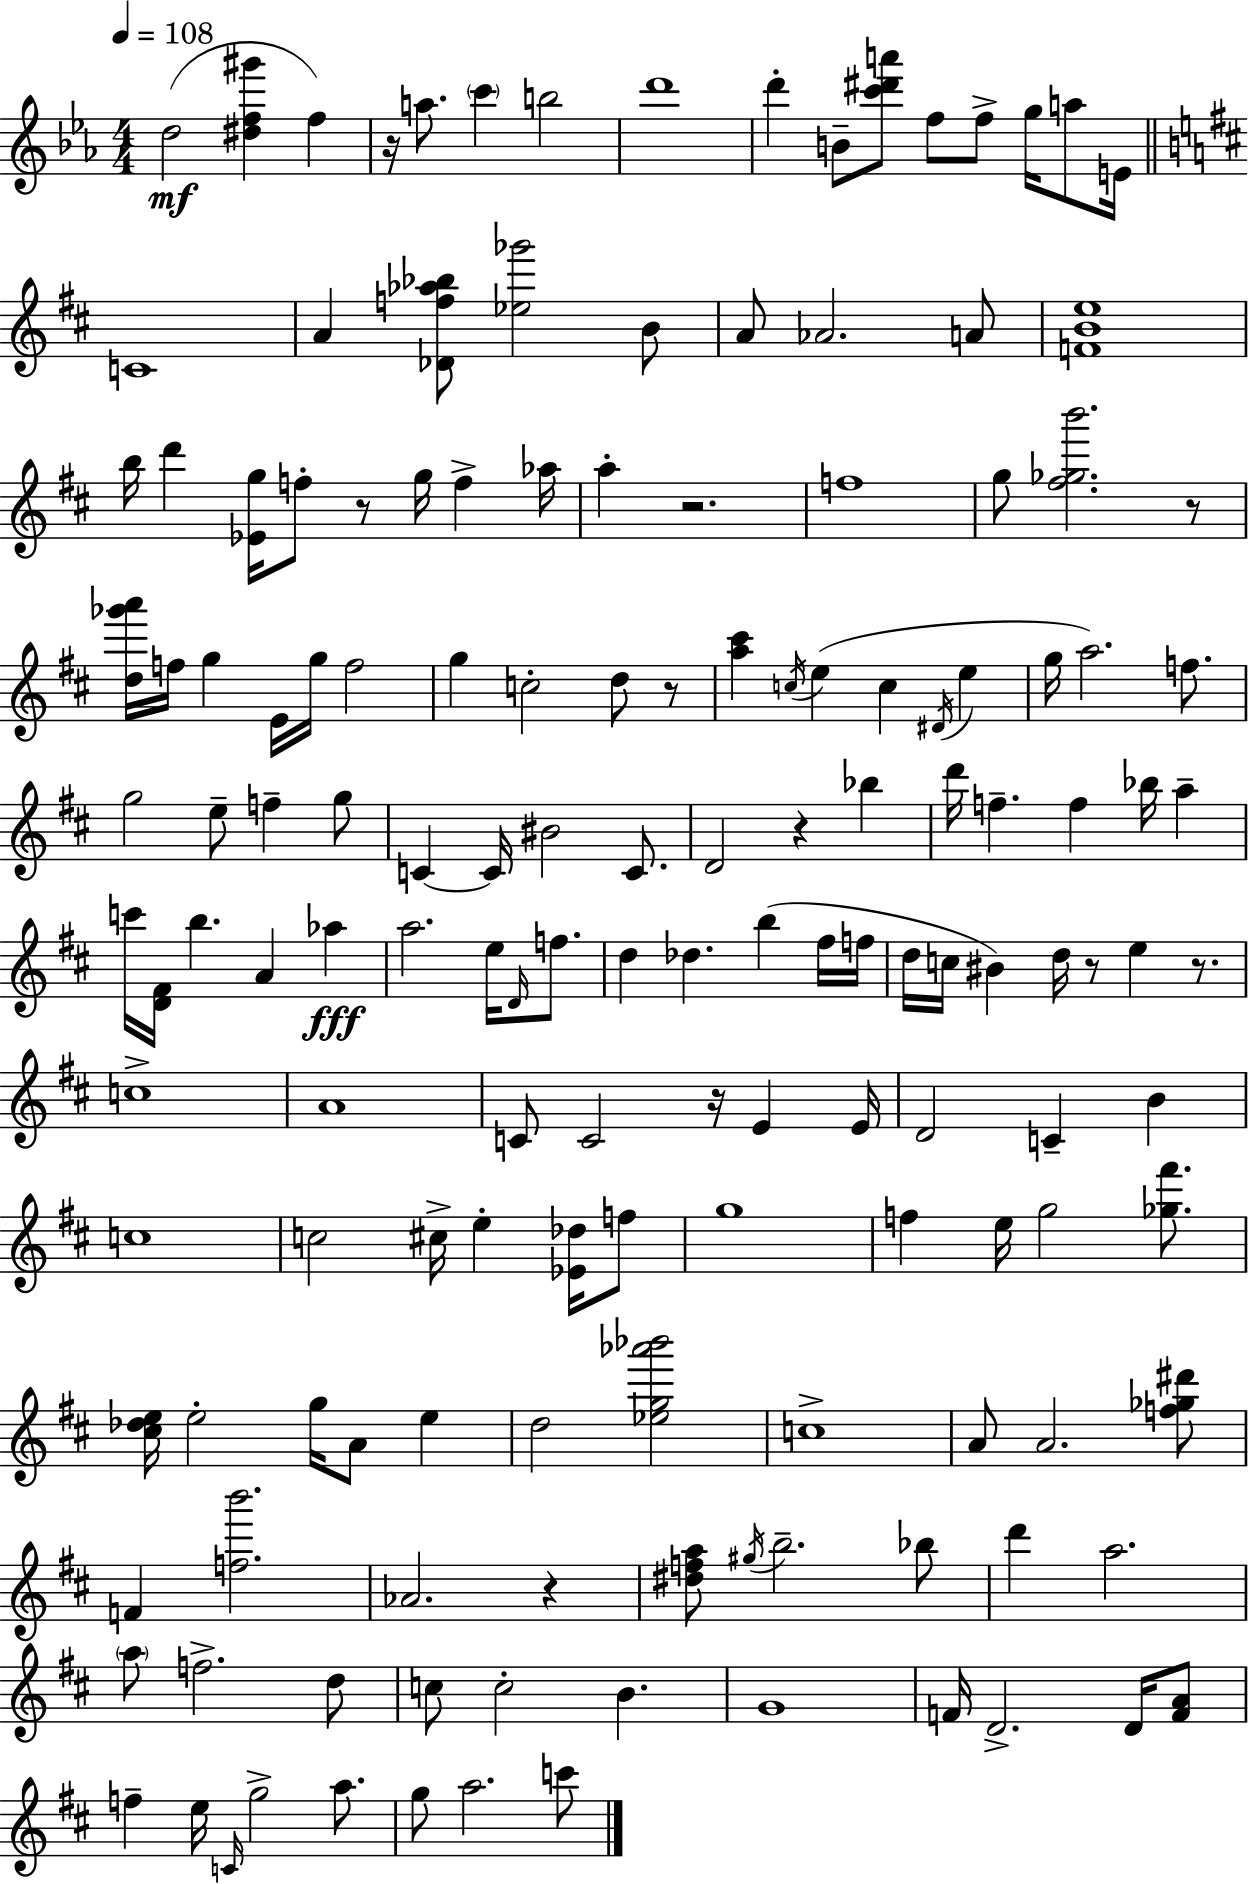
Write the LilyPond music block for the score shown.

{
  \clef treble
  \numericTimeSignature
  \time 4/4
  \key ees \major
  \tempo 4 = 108
  d''2(\mf <dis'' f'' gis'''>4 f''4) | r16 a''8. \parenthesize c'''4 b''2 | d'''1 | d'''4-. b'8-- <c''' dis''' a'''>8 f''8 f''8-> g''16 a''8 e'16 | \break \bar "||" \break \key d \major c'1 | a'4 <des' f'' aes'' bes''>8 <ees'' ges'''>2 b'8 | a'8 aes'2. a'8 | <f' b' e''>1 | \break b''16 d'''4 <ees' g''>16 f''8-. r8 g''16 f''4-> aes''16 | a''4-. r2. | f''1 | g''8 <fis'' ges'' b'''>2. r8 | \break <d'' ges''' a'''>16 f''16 g''4 e'16 g''16 f''2 | g''4 c''2-. d''8 r8 | <a'' cis'''>4 \acciaccatura { c''16 } e''4( c''4 \acciaccatura { dis'16 } e''4 | g''16 a''2.) f''8. | \break g''2 e''8-- f''4-- g''8 | c'4~ c'16 bis'2 c'8. | d'2 r4 bes''4 | d'''16 f''4.-- f''4 bes''16 a''4-- | \break c'''16 <d' fis'>16 b''4. a'4 aes''4\fff | a''2. e''16 \grace { d'16 } f''8. | d''4 des''4. b''4( fis''16 f''16 | d''16 c''16 bis'4) d''16 r8 e''4 r8. | \break c''1-> | a'1 | c'8 c'2 r16 e'4 e'16 | d'2 c'4-- b'4 | \break c''1 | c''2 cis''16-> e''4-. <ees' des''>16 f''8 | g''1 | f''4 e''16 g''2 <ges'' fis'''>8. | \break <cis'' des'' e''>16 e''2-. g''16 a'8 e''4 | d''2 <ees'' g'' aes''' bes'''>2 | c''1-> | a'8 a'2. <f'' ges'' dis'''>8 | \break f'4 <f'' b'''>2. | aes'2. r4 | <dis'' f'' a''>8 \acciaccatura { gis''16 } b''2.-- bes''8 | d'''4 a''2. | \break \parenthesize a''8 f''2.-> d''8 | c''8 c''2-. b'4. | g'1 | f'16 d'2.-> d'16 <f' a'>8 | \break f''4-- e''16 \grace { c'16 } g''2-> a''8. | g''8 a''2. c'''8 | \bar "|."
}